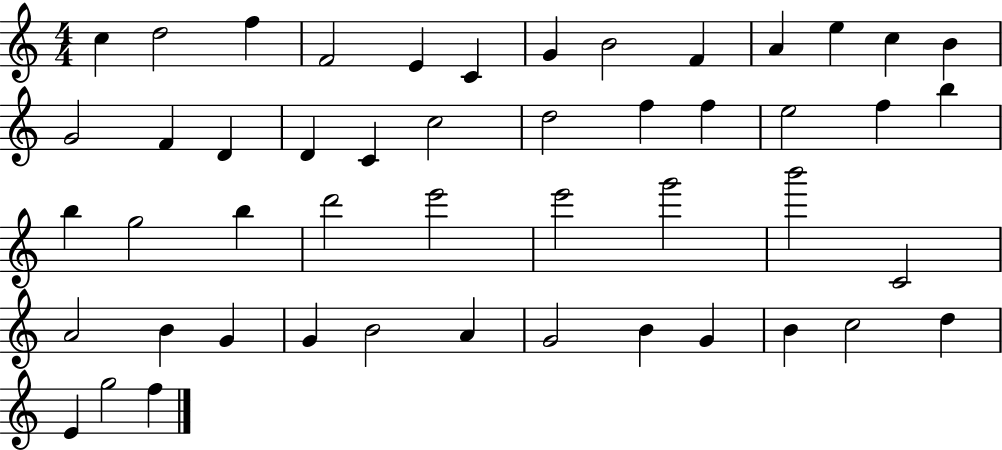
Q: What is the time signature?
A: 4/4